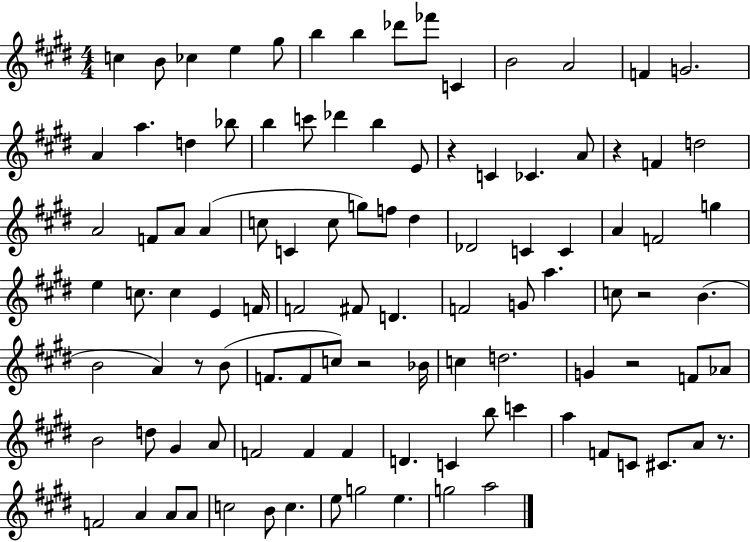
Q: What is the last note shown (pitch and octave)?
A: A5